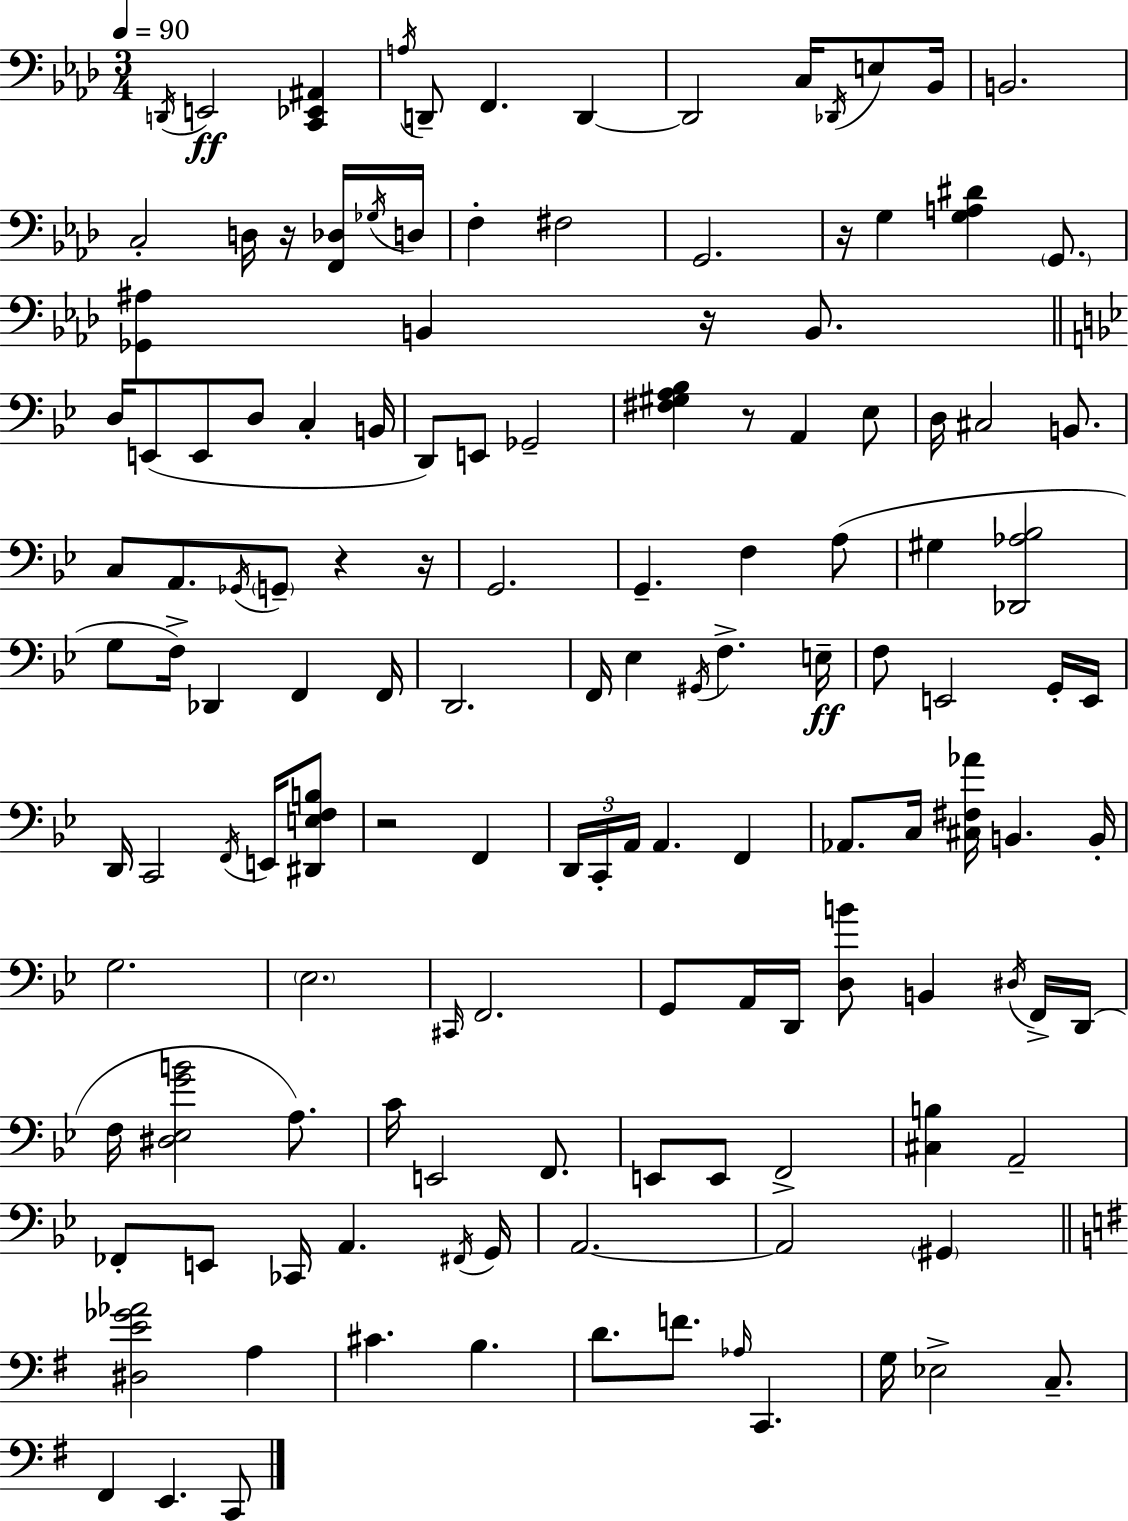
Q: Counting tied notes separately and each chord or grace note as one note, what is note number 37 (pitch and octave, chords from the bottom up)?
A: [F#3,G#3,A3,Bb3]